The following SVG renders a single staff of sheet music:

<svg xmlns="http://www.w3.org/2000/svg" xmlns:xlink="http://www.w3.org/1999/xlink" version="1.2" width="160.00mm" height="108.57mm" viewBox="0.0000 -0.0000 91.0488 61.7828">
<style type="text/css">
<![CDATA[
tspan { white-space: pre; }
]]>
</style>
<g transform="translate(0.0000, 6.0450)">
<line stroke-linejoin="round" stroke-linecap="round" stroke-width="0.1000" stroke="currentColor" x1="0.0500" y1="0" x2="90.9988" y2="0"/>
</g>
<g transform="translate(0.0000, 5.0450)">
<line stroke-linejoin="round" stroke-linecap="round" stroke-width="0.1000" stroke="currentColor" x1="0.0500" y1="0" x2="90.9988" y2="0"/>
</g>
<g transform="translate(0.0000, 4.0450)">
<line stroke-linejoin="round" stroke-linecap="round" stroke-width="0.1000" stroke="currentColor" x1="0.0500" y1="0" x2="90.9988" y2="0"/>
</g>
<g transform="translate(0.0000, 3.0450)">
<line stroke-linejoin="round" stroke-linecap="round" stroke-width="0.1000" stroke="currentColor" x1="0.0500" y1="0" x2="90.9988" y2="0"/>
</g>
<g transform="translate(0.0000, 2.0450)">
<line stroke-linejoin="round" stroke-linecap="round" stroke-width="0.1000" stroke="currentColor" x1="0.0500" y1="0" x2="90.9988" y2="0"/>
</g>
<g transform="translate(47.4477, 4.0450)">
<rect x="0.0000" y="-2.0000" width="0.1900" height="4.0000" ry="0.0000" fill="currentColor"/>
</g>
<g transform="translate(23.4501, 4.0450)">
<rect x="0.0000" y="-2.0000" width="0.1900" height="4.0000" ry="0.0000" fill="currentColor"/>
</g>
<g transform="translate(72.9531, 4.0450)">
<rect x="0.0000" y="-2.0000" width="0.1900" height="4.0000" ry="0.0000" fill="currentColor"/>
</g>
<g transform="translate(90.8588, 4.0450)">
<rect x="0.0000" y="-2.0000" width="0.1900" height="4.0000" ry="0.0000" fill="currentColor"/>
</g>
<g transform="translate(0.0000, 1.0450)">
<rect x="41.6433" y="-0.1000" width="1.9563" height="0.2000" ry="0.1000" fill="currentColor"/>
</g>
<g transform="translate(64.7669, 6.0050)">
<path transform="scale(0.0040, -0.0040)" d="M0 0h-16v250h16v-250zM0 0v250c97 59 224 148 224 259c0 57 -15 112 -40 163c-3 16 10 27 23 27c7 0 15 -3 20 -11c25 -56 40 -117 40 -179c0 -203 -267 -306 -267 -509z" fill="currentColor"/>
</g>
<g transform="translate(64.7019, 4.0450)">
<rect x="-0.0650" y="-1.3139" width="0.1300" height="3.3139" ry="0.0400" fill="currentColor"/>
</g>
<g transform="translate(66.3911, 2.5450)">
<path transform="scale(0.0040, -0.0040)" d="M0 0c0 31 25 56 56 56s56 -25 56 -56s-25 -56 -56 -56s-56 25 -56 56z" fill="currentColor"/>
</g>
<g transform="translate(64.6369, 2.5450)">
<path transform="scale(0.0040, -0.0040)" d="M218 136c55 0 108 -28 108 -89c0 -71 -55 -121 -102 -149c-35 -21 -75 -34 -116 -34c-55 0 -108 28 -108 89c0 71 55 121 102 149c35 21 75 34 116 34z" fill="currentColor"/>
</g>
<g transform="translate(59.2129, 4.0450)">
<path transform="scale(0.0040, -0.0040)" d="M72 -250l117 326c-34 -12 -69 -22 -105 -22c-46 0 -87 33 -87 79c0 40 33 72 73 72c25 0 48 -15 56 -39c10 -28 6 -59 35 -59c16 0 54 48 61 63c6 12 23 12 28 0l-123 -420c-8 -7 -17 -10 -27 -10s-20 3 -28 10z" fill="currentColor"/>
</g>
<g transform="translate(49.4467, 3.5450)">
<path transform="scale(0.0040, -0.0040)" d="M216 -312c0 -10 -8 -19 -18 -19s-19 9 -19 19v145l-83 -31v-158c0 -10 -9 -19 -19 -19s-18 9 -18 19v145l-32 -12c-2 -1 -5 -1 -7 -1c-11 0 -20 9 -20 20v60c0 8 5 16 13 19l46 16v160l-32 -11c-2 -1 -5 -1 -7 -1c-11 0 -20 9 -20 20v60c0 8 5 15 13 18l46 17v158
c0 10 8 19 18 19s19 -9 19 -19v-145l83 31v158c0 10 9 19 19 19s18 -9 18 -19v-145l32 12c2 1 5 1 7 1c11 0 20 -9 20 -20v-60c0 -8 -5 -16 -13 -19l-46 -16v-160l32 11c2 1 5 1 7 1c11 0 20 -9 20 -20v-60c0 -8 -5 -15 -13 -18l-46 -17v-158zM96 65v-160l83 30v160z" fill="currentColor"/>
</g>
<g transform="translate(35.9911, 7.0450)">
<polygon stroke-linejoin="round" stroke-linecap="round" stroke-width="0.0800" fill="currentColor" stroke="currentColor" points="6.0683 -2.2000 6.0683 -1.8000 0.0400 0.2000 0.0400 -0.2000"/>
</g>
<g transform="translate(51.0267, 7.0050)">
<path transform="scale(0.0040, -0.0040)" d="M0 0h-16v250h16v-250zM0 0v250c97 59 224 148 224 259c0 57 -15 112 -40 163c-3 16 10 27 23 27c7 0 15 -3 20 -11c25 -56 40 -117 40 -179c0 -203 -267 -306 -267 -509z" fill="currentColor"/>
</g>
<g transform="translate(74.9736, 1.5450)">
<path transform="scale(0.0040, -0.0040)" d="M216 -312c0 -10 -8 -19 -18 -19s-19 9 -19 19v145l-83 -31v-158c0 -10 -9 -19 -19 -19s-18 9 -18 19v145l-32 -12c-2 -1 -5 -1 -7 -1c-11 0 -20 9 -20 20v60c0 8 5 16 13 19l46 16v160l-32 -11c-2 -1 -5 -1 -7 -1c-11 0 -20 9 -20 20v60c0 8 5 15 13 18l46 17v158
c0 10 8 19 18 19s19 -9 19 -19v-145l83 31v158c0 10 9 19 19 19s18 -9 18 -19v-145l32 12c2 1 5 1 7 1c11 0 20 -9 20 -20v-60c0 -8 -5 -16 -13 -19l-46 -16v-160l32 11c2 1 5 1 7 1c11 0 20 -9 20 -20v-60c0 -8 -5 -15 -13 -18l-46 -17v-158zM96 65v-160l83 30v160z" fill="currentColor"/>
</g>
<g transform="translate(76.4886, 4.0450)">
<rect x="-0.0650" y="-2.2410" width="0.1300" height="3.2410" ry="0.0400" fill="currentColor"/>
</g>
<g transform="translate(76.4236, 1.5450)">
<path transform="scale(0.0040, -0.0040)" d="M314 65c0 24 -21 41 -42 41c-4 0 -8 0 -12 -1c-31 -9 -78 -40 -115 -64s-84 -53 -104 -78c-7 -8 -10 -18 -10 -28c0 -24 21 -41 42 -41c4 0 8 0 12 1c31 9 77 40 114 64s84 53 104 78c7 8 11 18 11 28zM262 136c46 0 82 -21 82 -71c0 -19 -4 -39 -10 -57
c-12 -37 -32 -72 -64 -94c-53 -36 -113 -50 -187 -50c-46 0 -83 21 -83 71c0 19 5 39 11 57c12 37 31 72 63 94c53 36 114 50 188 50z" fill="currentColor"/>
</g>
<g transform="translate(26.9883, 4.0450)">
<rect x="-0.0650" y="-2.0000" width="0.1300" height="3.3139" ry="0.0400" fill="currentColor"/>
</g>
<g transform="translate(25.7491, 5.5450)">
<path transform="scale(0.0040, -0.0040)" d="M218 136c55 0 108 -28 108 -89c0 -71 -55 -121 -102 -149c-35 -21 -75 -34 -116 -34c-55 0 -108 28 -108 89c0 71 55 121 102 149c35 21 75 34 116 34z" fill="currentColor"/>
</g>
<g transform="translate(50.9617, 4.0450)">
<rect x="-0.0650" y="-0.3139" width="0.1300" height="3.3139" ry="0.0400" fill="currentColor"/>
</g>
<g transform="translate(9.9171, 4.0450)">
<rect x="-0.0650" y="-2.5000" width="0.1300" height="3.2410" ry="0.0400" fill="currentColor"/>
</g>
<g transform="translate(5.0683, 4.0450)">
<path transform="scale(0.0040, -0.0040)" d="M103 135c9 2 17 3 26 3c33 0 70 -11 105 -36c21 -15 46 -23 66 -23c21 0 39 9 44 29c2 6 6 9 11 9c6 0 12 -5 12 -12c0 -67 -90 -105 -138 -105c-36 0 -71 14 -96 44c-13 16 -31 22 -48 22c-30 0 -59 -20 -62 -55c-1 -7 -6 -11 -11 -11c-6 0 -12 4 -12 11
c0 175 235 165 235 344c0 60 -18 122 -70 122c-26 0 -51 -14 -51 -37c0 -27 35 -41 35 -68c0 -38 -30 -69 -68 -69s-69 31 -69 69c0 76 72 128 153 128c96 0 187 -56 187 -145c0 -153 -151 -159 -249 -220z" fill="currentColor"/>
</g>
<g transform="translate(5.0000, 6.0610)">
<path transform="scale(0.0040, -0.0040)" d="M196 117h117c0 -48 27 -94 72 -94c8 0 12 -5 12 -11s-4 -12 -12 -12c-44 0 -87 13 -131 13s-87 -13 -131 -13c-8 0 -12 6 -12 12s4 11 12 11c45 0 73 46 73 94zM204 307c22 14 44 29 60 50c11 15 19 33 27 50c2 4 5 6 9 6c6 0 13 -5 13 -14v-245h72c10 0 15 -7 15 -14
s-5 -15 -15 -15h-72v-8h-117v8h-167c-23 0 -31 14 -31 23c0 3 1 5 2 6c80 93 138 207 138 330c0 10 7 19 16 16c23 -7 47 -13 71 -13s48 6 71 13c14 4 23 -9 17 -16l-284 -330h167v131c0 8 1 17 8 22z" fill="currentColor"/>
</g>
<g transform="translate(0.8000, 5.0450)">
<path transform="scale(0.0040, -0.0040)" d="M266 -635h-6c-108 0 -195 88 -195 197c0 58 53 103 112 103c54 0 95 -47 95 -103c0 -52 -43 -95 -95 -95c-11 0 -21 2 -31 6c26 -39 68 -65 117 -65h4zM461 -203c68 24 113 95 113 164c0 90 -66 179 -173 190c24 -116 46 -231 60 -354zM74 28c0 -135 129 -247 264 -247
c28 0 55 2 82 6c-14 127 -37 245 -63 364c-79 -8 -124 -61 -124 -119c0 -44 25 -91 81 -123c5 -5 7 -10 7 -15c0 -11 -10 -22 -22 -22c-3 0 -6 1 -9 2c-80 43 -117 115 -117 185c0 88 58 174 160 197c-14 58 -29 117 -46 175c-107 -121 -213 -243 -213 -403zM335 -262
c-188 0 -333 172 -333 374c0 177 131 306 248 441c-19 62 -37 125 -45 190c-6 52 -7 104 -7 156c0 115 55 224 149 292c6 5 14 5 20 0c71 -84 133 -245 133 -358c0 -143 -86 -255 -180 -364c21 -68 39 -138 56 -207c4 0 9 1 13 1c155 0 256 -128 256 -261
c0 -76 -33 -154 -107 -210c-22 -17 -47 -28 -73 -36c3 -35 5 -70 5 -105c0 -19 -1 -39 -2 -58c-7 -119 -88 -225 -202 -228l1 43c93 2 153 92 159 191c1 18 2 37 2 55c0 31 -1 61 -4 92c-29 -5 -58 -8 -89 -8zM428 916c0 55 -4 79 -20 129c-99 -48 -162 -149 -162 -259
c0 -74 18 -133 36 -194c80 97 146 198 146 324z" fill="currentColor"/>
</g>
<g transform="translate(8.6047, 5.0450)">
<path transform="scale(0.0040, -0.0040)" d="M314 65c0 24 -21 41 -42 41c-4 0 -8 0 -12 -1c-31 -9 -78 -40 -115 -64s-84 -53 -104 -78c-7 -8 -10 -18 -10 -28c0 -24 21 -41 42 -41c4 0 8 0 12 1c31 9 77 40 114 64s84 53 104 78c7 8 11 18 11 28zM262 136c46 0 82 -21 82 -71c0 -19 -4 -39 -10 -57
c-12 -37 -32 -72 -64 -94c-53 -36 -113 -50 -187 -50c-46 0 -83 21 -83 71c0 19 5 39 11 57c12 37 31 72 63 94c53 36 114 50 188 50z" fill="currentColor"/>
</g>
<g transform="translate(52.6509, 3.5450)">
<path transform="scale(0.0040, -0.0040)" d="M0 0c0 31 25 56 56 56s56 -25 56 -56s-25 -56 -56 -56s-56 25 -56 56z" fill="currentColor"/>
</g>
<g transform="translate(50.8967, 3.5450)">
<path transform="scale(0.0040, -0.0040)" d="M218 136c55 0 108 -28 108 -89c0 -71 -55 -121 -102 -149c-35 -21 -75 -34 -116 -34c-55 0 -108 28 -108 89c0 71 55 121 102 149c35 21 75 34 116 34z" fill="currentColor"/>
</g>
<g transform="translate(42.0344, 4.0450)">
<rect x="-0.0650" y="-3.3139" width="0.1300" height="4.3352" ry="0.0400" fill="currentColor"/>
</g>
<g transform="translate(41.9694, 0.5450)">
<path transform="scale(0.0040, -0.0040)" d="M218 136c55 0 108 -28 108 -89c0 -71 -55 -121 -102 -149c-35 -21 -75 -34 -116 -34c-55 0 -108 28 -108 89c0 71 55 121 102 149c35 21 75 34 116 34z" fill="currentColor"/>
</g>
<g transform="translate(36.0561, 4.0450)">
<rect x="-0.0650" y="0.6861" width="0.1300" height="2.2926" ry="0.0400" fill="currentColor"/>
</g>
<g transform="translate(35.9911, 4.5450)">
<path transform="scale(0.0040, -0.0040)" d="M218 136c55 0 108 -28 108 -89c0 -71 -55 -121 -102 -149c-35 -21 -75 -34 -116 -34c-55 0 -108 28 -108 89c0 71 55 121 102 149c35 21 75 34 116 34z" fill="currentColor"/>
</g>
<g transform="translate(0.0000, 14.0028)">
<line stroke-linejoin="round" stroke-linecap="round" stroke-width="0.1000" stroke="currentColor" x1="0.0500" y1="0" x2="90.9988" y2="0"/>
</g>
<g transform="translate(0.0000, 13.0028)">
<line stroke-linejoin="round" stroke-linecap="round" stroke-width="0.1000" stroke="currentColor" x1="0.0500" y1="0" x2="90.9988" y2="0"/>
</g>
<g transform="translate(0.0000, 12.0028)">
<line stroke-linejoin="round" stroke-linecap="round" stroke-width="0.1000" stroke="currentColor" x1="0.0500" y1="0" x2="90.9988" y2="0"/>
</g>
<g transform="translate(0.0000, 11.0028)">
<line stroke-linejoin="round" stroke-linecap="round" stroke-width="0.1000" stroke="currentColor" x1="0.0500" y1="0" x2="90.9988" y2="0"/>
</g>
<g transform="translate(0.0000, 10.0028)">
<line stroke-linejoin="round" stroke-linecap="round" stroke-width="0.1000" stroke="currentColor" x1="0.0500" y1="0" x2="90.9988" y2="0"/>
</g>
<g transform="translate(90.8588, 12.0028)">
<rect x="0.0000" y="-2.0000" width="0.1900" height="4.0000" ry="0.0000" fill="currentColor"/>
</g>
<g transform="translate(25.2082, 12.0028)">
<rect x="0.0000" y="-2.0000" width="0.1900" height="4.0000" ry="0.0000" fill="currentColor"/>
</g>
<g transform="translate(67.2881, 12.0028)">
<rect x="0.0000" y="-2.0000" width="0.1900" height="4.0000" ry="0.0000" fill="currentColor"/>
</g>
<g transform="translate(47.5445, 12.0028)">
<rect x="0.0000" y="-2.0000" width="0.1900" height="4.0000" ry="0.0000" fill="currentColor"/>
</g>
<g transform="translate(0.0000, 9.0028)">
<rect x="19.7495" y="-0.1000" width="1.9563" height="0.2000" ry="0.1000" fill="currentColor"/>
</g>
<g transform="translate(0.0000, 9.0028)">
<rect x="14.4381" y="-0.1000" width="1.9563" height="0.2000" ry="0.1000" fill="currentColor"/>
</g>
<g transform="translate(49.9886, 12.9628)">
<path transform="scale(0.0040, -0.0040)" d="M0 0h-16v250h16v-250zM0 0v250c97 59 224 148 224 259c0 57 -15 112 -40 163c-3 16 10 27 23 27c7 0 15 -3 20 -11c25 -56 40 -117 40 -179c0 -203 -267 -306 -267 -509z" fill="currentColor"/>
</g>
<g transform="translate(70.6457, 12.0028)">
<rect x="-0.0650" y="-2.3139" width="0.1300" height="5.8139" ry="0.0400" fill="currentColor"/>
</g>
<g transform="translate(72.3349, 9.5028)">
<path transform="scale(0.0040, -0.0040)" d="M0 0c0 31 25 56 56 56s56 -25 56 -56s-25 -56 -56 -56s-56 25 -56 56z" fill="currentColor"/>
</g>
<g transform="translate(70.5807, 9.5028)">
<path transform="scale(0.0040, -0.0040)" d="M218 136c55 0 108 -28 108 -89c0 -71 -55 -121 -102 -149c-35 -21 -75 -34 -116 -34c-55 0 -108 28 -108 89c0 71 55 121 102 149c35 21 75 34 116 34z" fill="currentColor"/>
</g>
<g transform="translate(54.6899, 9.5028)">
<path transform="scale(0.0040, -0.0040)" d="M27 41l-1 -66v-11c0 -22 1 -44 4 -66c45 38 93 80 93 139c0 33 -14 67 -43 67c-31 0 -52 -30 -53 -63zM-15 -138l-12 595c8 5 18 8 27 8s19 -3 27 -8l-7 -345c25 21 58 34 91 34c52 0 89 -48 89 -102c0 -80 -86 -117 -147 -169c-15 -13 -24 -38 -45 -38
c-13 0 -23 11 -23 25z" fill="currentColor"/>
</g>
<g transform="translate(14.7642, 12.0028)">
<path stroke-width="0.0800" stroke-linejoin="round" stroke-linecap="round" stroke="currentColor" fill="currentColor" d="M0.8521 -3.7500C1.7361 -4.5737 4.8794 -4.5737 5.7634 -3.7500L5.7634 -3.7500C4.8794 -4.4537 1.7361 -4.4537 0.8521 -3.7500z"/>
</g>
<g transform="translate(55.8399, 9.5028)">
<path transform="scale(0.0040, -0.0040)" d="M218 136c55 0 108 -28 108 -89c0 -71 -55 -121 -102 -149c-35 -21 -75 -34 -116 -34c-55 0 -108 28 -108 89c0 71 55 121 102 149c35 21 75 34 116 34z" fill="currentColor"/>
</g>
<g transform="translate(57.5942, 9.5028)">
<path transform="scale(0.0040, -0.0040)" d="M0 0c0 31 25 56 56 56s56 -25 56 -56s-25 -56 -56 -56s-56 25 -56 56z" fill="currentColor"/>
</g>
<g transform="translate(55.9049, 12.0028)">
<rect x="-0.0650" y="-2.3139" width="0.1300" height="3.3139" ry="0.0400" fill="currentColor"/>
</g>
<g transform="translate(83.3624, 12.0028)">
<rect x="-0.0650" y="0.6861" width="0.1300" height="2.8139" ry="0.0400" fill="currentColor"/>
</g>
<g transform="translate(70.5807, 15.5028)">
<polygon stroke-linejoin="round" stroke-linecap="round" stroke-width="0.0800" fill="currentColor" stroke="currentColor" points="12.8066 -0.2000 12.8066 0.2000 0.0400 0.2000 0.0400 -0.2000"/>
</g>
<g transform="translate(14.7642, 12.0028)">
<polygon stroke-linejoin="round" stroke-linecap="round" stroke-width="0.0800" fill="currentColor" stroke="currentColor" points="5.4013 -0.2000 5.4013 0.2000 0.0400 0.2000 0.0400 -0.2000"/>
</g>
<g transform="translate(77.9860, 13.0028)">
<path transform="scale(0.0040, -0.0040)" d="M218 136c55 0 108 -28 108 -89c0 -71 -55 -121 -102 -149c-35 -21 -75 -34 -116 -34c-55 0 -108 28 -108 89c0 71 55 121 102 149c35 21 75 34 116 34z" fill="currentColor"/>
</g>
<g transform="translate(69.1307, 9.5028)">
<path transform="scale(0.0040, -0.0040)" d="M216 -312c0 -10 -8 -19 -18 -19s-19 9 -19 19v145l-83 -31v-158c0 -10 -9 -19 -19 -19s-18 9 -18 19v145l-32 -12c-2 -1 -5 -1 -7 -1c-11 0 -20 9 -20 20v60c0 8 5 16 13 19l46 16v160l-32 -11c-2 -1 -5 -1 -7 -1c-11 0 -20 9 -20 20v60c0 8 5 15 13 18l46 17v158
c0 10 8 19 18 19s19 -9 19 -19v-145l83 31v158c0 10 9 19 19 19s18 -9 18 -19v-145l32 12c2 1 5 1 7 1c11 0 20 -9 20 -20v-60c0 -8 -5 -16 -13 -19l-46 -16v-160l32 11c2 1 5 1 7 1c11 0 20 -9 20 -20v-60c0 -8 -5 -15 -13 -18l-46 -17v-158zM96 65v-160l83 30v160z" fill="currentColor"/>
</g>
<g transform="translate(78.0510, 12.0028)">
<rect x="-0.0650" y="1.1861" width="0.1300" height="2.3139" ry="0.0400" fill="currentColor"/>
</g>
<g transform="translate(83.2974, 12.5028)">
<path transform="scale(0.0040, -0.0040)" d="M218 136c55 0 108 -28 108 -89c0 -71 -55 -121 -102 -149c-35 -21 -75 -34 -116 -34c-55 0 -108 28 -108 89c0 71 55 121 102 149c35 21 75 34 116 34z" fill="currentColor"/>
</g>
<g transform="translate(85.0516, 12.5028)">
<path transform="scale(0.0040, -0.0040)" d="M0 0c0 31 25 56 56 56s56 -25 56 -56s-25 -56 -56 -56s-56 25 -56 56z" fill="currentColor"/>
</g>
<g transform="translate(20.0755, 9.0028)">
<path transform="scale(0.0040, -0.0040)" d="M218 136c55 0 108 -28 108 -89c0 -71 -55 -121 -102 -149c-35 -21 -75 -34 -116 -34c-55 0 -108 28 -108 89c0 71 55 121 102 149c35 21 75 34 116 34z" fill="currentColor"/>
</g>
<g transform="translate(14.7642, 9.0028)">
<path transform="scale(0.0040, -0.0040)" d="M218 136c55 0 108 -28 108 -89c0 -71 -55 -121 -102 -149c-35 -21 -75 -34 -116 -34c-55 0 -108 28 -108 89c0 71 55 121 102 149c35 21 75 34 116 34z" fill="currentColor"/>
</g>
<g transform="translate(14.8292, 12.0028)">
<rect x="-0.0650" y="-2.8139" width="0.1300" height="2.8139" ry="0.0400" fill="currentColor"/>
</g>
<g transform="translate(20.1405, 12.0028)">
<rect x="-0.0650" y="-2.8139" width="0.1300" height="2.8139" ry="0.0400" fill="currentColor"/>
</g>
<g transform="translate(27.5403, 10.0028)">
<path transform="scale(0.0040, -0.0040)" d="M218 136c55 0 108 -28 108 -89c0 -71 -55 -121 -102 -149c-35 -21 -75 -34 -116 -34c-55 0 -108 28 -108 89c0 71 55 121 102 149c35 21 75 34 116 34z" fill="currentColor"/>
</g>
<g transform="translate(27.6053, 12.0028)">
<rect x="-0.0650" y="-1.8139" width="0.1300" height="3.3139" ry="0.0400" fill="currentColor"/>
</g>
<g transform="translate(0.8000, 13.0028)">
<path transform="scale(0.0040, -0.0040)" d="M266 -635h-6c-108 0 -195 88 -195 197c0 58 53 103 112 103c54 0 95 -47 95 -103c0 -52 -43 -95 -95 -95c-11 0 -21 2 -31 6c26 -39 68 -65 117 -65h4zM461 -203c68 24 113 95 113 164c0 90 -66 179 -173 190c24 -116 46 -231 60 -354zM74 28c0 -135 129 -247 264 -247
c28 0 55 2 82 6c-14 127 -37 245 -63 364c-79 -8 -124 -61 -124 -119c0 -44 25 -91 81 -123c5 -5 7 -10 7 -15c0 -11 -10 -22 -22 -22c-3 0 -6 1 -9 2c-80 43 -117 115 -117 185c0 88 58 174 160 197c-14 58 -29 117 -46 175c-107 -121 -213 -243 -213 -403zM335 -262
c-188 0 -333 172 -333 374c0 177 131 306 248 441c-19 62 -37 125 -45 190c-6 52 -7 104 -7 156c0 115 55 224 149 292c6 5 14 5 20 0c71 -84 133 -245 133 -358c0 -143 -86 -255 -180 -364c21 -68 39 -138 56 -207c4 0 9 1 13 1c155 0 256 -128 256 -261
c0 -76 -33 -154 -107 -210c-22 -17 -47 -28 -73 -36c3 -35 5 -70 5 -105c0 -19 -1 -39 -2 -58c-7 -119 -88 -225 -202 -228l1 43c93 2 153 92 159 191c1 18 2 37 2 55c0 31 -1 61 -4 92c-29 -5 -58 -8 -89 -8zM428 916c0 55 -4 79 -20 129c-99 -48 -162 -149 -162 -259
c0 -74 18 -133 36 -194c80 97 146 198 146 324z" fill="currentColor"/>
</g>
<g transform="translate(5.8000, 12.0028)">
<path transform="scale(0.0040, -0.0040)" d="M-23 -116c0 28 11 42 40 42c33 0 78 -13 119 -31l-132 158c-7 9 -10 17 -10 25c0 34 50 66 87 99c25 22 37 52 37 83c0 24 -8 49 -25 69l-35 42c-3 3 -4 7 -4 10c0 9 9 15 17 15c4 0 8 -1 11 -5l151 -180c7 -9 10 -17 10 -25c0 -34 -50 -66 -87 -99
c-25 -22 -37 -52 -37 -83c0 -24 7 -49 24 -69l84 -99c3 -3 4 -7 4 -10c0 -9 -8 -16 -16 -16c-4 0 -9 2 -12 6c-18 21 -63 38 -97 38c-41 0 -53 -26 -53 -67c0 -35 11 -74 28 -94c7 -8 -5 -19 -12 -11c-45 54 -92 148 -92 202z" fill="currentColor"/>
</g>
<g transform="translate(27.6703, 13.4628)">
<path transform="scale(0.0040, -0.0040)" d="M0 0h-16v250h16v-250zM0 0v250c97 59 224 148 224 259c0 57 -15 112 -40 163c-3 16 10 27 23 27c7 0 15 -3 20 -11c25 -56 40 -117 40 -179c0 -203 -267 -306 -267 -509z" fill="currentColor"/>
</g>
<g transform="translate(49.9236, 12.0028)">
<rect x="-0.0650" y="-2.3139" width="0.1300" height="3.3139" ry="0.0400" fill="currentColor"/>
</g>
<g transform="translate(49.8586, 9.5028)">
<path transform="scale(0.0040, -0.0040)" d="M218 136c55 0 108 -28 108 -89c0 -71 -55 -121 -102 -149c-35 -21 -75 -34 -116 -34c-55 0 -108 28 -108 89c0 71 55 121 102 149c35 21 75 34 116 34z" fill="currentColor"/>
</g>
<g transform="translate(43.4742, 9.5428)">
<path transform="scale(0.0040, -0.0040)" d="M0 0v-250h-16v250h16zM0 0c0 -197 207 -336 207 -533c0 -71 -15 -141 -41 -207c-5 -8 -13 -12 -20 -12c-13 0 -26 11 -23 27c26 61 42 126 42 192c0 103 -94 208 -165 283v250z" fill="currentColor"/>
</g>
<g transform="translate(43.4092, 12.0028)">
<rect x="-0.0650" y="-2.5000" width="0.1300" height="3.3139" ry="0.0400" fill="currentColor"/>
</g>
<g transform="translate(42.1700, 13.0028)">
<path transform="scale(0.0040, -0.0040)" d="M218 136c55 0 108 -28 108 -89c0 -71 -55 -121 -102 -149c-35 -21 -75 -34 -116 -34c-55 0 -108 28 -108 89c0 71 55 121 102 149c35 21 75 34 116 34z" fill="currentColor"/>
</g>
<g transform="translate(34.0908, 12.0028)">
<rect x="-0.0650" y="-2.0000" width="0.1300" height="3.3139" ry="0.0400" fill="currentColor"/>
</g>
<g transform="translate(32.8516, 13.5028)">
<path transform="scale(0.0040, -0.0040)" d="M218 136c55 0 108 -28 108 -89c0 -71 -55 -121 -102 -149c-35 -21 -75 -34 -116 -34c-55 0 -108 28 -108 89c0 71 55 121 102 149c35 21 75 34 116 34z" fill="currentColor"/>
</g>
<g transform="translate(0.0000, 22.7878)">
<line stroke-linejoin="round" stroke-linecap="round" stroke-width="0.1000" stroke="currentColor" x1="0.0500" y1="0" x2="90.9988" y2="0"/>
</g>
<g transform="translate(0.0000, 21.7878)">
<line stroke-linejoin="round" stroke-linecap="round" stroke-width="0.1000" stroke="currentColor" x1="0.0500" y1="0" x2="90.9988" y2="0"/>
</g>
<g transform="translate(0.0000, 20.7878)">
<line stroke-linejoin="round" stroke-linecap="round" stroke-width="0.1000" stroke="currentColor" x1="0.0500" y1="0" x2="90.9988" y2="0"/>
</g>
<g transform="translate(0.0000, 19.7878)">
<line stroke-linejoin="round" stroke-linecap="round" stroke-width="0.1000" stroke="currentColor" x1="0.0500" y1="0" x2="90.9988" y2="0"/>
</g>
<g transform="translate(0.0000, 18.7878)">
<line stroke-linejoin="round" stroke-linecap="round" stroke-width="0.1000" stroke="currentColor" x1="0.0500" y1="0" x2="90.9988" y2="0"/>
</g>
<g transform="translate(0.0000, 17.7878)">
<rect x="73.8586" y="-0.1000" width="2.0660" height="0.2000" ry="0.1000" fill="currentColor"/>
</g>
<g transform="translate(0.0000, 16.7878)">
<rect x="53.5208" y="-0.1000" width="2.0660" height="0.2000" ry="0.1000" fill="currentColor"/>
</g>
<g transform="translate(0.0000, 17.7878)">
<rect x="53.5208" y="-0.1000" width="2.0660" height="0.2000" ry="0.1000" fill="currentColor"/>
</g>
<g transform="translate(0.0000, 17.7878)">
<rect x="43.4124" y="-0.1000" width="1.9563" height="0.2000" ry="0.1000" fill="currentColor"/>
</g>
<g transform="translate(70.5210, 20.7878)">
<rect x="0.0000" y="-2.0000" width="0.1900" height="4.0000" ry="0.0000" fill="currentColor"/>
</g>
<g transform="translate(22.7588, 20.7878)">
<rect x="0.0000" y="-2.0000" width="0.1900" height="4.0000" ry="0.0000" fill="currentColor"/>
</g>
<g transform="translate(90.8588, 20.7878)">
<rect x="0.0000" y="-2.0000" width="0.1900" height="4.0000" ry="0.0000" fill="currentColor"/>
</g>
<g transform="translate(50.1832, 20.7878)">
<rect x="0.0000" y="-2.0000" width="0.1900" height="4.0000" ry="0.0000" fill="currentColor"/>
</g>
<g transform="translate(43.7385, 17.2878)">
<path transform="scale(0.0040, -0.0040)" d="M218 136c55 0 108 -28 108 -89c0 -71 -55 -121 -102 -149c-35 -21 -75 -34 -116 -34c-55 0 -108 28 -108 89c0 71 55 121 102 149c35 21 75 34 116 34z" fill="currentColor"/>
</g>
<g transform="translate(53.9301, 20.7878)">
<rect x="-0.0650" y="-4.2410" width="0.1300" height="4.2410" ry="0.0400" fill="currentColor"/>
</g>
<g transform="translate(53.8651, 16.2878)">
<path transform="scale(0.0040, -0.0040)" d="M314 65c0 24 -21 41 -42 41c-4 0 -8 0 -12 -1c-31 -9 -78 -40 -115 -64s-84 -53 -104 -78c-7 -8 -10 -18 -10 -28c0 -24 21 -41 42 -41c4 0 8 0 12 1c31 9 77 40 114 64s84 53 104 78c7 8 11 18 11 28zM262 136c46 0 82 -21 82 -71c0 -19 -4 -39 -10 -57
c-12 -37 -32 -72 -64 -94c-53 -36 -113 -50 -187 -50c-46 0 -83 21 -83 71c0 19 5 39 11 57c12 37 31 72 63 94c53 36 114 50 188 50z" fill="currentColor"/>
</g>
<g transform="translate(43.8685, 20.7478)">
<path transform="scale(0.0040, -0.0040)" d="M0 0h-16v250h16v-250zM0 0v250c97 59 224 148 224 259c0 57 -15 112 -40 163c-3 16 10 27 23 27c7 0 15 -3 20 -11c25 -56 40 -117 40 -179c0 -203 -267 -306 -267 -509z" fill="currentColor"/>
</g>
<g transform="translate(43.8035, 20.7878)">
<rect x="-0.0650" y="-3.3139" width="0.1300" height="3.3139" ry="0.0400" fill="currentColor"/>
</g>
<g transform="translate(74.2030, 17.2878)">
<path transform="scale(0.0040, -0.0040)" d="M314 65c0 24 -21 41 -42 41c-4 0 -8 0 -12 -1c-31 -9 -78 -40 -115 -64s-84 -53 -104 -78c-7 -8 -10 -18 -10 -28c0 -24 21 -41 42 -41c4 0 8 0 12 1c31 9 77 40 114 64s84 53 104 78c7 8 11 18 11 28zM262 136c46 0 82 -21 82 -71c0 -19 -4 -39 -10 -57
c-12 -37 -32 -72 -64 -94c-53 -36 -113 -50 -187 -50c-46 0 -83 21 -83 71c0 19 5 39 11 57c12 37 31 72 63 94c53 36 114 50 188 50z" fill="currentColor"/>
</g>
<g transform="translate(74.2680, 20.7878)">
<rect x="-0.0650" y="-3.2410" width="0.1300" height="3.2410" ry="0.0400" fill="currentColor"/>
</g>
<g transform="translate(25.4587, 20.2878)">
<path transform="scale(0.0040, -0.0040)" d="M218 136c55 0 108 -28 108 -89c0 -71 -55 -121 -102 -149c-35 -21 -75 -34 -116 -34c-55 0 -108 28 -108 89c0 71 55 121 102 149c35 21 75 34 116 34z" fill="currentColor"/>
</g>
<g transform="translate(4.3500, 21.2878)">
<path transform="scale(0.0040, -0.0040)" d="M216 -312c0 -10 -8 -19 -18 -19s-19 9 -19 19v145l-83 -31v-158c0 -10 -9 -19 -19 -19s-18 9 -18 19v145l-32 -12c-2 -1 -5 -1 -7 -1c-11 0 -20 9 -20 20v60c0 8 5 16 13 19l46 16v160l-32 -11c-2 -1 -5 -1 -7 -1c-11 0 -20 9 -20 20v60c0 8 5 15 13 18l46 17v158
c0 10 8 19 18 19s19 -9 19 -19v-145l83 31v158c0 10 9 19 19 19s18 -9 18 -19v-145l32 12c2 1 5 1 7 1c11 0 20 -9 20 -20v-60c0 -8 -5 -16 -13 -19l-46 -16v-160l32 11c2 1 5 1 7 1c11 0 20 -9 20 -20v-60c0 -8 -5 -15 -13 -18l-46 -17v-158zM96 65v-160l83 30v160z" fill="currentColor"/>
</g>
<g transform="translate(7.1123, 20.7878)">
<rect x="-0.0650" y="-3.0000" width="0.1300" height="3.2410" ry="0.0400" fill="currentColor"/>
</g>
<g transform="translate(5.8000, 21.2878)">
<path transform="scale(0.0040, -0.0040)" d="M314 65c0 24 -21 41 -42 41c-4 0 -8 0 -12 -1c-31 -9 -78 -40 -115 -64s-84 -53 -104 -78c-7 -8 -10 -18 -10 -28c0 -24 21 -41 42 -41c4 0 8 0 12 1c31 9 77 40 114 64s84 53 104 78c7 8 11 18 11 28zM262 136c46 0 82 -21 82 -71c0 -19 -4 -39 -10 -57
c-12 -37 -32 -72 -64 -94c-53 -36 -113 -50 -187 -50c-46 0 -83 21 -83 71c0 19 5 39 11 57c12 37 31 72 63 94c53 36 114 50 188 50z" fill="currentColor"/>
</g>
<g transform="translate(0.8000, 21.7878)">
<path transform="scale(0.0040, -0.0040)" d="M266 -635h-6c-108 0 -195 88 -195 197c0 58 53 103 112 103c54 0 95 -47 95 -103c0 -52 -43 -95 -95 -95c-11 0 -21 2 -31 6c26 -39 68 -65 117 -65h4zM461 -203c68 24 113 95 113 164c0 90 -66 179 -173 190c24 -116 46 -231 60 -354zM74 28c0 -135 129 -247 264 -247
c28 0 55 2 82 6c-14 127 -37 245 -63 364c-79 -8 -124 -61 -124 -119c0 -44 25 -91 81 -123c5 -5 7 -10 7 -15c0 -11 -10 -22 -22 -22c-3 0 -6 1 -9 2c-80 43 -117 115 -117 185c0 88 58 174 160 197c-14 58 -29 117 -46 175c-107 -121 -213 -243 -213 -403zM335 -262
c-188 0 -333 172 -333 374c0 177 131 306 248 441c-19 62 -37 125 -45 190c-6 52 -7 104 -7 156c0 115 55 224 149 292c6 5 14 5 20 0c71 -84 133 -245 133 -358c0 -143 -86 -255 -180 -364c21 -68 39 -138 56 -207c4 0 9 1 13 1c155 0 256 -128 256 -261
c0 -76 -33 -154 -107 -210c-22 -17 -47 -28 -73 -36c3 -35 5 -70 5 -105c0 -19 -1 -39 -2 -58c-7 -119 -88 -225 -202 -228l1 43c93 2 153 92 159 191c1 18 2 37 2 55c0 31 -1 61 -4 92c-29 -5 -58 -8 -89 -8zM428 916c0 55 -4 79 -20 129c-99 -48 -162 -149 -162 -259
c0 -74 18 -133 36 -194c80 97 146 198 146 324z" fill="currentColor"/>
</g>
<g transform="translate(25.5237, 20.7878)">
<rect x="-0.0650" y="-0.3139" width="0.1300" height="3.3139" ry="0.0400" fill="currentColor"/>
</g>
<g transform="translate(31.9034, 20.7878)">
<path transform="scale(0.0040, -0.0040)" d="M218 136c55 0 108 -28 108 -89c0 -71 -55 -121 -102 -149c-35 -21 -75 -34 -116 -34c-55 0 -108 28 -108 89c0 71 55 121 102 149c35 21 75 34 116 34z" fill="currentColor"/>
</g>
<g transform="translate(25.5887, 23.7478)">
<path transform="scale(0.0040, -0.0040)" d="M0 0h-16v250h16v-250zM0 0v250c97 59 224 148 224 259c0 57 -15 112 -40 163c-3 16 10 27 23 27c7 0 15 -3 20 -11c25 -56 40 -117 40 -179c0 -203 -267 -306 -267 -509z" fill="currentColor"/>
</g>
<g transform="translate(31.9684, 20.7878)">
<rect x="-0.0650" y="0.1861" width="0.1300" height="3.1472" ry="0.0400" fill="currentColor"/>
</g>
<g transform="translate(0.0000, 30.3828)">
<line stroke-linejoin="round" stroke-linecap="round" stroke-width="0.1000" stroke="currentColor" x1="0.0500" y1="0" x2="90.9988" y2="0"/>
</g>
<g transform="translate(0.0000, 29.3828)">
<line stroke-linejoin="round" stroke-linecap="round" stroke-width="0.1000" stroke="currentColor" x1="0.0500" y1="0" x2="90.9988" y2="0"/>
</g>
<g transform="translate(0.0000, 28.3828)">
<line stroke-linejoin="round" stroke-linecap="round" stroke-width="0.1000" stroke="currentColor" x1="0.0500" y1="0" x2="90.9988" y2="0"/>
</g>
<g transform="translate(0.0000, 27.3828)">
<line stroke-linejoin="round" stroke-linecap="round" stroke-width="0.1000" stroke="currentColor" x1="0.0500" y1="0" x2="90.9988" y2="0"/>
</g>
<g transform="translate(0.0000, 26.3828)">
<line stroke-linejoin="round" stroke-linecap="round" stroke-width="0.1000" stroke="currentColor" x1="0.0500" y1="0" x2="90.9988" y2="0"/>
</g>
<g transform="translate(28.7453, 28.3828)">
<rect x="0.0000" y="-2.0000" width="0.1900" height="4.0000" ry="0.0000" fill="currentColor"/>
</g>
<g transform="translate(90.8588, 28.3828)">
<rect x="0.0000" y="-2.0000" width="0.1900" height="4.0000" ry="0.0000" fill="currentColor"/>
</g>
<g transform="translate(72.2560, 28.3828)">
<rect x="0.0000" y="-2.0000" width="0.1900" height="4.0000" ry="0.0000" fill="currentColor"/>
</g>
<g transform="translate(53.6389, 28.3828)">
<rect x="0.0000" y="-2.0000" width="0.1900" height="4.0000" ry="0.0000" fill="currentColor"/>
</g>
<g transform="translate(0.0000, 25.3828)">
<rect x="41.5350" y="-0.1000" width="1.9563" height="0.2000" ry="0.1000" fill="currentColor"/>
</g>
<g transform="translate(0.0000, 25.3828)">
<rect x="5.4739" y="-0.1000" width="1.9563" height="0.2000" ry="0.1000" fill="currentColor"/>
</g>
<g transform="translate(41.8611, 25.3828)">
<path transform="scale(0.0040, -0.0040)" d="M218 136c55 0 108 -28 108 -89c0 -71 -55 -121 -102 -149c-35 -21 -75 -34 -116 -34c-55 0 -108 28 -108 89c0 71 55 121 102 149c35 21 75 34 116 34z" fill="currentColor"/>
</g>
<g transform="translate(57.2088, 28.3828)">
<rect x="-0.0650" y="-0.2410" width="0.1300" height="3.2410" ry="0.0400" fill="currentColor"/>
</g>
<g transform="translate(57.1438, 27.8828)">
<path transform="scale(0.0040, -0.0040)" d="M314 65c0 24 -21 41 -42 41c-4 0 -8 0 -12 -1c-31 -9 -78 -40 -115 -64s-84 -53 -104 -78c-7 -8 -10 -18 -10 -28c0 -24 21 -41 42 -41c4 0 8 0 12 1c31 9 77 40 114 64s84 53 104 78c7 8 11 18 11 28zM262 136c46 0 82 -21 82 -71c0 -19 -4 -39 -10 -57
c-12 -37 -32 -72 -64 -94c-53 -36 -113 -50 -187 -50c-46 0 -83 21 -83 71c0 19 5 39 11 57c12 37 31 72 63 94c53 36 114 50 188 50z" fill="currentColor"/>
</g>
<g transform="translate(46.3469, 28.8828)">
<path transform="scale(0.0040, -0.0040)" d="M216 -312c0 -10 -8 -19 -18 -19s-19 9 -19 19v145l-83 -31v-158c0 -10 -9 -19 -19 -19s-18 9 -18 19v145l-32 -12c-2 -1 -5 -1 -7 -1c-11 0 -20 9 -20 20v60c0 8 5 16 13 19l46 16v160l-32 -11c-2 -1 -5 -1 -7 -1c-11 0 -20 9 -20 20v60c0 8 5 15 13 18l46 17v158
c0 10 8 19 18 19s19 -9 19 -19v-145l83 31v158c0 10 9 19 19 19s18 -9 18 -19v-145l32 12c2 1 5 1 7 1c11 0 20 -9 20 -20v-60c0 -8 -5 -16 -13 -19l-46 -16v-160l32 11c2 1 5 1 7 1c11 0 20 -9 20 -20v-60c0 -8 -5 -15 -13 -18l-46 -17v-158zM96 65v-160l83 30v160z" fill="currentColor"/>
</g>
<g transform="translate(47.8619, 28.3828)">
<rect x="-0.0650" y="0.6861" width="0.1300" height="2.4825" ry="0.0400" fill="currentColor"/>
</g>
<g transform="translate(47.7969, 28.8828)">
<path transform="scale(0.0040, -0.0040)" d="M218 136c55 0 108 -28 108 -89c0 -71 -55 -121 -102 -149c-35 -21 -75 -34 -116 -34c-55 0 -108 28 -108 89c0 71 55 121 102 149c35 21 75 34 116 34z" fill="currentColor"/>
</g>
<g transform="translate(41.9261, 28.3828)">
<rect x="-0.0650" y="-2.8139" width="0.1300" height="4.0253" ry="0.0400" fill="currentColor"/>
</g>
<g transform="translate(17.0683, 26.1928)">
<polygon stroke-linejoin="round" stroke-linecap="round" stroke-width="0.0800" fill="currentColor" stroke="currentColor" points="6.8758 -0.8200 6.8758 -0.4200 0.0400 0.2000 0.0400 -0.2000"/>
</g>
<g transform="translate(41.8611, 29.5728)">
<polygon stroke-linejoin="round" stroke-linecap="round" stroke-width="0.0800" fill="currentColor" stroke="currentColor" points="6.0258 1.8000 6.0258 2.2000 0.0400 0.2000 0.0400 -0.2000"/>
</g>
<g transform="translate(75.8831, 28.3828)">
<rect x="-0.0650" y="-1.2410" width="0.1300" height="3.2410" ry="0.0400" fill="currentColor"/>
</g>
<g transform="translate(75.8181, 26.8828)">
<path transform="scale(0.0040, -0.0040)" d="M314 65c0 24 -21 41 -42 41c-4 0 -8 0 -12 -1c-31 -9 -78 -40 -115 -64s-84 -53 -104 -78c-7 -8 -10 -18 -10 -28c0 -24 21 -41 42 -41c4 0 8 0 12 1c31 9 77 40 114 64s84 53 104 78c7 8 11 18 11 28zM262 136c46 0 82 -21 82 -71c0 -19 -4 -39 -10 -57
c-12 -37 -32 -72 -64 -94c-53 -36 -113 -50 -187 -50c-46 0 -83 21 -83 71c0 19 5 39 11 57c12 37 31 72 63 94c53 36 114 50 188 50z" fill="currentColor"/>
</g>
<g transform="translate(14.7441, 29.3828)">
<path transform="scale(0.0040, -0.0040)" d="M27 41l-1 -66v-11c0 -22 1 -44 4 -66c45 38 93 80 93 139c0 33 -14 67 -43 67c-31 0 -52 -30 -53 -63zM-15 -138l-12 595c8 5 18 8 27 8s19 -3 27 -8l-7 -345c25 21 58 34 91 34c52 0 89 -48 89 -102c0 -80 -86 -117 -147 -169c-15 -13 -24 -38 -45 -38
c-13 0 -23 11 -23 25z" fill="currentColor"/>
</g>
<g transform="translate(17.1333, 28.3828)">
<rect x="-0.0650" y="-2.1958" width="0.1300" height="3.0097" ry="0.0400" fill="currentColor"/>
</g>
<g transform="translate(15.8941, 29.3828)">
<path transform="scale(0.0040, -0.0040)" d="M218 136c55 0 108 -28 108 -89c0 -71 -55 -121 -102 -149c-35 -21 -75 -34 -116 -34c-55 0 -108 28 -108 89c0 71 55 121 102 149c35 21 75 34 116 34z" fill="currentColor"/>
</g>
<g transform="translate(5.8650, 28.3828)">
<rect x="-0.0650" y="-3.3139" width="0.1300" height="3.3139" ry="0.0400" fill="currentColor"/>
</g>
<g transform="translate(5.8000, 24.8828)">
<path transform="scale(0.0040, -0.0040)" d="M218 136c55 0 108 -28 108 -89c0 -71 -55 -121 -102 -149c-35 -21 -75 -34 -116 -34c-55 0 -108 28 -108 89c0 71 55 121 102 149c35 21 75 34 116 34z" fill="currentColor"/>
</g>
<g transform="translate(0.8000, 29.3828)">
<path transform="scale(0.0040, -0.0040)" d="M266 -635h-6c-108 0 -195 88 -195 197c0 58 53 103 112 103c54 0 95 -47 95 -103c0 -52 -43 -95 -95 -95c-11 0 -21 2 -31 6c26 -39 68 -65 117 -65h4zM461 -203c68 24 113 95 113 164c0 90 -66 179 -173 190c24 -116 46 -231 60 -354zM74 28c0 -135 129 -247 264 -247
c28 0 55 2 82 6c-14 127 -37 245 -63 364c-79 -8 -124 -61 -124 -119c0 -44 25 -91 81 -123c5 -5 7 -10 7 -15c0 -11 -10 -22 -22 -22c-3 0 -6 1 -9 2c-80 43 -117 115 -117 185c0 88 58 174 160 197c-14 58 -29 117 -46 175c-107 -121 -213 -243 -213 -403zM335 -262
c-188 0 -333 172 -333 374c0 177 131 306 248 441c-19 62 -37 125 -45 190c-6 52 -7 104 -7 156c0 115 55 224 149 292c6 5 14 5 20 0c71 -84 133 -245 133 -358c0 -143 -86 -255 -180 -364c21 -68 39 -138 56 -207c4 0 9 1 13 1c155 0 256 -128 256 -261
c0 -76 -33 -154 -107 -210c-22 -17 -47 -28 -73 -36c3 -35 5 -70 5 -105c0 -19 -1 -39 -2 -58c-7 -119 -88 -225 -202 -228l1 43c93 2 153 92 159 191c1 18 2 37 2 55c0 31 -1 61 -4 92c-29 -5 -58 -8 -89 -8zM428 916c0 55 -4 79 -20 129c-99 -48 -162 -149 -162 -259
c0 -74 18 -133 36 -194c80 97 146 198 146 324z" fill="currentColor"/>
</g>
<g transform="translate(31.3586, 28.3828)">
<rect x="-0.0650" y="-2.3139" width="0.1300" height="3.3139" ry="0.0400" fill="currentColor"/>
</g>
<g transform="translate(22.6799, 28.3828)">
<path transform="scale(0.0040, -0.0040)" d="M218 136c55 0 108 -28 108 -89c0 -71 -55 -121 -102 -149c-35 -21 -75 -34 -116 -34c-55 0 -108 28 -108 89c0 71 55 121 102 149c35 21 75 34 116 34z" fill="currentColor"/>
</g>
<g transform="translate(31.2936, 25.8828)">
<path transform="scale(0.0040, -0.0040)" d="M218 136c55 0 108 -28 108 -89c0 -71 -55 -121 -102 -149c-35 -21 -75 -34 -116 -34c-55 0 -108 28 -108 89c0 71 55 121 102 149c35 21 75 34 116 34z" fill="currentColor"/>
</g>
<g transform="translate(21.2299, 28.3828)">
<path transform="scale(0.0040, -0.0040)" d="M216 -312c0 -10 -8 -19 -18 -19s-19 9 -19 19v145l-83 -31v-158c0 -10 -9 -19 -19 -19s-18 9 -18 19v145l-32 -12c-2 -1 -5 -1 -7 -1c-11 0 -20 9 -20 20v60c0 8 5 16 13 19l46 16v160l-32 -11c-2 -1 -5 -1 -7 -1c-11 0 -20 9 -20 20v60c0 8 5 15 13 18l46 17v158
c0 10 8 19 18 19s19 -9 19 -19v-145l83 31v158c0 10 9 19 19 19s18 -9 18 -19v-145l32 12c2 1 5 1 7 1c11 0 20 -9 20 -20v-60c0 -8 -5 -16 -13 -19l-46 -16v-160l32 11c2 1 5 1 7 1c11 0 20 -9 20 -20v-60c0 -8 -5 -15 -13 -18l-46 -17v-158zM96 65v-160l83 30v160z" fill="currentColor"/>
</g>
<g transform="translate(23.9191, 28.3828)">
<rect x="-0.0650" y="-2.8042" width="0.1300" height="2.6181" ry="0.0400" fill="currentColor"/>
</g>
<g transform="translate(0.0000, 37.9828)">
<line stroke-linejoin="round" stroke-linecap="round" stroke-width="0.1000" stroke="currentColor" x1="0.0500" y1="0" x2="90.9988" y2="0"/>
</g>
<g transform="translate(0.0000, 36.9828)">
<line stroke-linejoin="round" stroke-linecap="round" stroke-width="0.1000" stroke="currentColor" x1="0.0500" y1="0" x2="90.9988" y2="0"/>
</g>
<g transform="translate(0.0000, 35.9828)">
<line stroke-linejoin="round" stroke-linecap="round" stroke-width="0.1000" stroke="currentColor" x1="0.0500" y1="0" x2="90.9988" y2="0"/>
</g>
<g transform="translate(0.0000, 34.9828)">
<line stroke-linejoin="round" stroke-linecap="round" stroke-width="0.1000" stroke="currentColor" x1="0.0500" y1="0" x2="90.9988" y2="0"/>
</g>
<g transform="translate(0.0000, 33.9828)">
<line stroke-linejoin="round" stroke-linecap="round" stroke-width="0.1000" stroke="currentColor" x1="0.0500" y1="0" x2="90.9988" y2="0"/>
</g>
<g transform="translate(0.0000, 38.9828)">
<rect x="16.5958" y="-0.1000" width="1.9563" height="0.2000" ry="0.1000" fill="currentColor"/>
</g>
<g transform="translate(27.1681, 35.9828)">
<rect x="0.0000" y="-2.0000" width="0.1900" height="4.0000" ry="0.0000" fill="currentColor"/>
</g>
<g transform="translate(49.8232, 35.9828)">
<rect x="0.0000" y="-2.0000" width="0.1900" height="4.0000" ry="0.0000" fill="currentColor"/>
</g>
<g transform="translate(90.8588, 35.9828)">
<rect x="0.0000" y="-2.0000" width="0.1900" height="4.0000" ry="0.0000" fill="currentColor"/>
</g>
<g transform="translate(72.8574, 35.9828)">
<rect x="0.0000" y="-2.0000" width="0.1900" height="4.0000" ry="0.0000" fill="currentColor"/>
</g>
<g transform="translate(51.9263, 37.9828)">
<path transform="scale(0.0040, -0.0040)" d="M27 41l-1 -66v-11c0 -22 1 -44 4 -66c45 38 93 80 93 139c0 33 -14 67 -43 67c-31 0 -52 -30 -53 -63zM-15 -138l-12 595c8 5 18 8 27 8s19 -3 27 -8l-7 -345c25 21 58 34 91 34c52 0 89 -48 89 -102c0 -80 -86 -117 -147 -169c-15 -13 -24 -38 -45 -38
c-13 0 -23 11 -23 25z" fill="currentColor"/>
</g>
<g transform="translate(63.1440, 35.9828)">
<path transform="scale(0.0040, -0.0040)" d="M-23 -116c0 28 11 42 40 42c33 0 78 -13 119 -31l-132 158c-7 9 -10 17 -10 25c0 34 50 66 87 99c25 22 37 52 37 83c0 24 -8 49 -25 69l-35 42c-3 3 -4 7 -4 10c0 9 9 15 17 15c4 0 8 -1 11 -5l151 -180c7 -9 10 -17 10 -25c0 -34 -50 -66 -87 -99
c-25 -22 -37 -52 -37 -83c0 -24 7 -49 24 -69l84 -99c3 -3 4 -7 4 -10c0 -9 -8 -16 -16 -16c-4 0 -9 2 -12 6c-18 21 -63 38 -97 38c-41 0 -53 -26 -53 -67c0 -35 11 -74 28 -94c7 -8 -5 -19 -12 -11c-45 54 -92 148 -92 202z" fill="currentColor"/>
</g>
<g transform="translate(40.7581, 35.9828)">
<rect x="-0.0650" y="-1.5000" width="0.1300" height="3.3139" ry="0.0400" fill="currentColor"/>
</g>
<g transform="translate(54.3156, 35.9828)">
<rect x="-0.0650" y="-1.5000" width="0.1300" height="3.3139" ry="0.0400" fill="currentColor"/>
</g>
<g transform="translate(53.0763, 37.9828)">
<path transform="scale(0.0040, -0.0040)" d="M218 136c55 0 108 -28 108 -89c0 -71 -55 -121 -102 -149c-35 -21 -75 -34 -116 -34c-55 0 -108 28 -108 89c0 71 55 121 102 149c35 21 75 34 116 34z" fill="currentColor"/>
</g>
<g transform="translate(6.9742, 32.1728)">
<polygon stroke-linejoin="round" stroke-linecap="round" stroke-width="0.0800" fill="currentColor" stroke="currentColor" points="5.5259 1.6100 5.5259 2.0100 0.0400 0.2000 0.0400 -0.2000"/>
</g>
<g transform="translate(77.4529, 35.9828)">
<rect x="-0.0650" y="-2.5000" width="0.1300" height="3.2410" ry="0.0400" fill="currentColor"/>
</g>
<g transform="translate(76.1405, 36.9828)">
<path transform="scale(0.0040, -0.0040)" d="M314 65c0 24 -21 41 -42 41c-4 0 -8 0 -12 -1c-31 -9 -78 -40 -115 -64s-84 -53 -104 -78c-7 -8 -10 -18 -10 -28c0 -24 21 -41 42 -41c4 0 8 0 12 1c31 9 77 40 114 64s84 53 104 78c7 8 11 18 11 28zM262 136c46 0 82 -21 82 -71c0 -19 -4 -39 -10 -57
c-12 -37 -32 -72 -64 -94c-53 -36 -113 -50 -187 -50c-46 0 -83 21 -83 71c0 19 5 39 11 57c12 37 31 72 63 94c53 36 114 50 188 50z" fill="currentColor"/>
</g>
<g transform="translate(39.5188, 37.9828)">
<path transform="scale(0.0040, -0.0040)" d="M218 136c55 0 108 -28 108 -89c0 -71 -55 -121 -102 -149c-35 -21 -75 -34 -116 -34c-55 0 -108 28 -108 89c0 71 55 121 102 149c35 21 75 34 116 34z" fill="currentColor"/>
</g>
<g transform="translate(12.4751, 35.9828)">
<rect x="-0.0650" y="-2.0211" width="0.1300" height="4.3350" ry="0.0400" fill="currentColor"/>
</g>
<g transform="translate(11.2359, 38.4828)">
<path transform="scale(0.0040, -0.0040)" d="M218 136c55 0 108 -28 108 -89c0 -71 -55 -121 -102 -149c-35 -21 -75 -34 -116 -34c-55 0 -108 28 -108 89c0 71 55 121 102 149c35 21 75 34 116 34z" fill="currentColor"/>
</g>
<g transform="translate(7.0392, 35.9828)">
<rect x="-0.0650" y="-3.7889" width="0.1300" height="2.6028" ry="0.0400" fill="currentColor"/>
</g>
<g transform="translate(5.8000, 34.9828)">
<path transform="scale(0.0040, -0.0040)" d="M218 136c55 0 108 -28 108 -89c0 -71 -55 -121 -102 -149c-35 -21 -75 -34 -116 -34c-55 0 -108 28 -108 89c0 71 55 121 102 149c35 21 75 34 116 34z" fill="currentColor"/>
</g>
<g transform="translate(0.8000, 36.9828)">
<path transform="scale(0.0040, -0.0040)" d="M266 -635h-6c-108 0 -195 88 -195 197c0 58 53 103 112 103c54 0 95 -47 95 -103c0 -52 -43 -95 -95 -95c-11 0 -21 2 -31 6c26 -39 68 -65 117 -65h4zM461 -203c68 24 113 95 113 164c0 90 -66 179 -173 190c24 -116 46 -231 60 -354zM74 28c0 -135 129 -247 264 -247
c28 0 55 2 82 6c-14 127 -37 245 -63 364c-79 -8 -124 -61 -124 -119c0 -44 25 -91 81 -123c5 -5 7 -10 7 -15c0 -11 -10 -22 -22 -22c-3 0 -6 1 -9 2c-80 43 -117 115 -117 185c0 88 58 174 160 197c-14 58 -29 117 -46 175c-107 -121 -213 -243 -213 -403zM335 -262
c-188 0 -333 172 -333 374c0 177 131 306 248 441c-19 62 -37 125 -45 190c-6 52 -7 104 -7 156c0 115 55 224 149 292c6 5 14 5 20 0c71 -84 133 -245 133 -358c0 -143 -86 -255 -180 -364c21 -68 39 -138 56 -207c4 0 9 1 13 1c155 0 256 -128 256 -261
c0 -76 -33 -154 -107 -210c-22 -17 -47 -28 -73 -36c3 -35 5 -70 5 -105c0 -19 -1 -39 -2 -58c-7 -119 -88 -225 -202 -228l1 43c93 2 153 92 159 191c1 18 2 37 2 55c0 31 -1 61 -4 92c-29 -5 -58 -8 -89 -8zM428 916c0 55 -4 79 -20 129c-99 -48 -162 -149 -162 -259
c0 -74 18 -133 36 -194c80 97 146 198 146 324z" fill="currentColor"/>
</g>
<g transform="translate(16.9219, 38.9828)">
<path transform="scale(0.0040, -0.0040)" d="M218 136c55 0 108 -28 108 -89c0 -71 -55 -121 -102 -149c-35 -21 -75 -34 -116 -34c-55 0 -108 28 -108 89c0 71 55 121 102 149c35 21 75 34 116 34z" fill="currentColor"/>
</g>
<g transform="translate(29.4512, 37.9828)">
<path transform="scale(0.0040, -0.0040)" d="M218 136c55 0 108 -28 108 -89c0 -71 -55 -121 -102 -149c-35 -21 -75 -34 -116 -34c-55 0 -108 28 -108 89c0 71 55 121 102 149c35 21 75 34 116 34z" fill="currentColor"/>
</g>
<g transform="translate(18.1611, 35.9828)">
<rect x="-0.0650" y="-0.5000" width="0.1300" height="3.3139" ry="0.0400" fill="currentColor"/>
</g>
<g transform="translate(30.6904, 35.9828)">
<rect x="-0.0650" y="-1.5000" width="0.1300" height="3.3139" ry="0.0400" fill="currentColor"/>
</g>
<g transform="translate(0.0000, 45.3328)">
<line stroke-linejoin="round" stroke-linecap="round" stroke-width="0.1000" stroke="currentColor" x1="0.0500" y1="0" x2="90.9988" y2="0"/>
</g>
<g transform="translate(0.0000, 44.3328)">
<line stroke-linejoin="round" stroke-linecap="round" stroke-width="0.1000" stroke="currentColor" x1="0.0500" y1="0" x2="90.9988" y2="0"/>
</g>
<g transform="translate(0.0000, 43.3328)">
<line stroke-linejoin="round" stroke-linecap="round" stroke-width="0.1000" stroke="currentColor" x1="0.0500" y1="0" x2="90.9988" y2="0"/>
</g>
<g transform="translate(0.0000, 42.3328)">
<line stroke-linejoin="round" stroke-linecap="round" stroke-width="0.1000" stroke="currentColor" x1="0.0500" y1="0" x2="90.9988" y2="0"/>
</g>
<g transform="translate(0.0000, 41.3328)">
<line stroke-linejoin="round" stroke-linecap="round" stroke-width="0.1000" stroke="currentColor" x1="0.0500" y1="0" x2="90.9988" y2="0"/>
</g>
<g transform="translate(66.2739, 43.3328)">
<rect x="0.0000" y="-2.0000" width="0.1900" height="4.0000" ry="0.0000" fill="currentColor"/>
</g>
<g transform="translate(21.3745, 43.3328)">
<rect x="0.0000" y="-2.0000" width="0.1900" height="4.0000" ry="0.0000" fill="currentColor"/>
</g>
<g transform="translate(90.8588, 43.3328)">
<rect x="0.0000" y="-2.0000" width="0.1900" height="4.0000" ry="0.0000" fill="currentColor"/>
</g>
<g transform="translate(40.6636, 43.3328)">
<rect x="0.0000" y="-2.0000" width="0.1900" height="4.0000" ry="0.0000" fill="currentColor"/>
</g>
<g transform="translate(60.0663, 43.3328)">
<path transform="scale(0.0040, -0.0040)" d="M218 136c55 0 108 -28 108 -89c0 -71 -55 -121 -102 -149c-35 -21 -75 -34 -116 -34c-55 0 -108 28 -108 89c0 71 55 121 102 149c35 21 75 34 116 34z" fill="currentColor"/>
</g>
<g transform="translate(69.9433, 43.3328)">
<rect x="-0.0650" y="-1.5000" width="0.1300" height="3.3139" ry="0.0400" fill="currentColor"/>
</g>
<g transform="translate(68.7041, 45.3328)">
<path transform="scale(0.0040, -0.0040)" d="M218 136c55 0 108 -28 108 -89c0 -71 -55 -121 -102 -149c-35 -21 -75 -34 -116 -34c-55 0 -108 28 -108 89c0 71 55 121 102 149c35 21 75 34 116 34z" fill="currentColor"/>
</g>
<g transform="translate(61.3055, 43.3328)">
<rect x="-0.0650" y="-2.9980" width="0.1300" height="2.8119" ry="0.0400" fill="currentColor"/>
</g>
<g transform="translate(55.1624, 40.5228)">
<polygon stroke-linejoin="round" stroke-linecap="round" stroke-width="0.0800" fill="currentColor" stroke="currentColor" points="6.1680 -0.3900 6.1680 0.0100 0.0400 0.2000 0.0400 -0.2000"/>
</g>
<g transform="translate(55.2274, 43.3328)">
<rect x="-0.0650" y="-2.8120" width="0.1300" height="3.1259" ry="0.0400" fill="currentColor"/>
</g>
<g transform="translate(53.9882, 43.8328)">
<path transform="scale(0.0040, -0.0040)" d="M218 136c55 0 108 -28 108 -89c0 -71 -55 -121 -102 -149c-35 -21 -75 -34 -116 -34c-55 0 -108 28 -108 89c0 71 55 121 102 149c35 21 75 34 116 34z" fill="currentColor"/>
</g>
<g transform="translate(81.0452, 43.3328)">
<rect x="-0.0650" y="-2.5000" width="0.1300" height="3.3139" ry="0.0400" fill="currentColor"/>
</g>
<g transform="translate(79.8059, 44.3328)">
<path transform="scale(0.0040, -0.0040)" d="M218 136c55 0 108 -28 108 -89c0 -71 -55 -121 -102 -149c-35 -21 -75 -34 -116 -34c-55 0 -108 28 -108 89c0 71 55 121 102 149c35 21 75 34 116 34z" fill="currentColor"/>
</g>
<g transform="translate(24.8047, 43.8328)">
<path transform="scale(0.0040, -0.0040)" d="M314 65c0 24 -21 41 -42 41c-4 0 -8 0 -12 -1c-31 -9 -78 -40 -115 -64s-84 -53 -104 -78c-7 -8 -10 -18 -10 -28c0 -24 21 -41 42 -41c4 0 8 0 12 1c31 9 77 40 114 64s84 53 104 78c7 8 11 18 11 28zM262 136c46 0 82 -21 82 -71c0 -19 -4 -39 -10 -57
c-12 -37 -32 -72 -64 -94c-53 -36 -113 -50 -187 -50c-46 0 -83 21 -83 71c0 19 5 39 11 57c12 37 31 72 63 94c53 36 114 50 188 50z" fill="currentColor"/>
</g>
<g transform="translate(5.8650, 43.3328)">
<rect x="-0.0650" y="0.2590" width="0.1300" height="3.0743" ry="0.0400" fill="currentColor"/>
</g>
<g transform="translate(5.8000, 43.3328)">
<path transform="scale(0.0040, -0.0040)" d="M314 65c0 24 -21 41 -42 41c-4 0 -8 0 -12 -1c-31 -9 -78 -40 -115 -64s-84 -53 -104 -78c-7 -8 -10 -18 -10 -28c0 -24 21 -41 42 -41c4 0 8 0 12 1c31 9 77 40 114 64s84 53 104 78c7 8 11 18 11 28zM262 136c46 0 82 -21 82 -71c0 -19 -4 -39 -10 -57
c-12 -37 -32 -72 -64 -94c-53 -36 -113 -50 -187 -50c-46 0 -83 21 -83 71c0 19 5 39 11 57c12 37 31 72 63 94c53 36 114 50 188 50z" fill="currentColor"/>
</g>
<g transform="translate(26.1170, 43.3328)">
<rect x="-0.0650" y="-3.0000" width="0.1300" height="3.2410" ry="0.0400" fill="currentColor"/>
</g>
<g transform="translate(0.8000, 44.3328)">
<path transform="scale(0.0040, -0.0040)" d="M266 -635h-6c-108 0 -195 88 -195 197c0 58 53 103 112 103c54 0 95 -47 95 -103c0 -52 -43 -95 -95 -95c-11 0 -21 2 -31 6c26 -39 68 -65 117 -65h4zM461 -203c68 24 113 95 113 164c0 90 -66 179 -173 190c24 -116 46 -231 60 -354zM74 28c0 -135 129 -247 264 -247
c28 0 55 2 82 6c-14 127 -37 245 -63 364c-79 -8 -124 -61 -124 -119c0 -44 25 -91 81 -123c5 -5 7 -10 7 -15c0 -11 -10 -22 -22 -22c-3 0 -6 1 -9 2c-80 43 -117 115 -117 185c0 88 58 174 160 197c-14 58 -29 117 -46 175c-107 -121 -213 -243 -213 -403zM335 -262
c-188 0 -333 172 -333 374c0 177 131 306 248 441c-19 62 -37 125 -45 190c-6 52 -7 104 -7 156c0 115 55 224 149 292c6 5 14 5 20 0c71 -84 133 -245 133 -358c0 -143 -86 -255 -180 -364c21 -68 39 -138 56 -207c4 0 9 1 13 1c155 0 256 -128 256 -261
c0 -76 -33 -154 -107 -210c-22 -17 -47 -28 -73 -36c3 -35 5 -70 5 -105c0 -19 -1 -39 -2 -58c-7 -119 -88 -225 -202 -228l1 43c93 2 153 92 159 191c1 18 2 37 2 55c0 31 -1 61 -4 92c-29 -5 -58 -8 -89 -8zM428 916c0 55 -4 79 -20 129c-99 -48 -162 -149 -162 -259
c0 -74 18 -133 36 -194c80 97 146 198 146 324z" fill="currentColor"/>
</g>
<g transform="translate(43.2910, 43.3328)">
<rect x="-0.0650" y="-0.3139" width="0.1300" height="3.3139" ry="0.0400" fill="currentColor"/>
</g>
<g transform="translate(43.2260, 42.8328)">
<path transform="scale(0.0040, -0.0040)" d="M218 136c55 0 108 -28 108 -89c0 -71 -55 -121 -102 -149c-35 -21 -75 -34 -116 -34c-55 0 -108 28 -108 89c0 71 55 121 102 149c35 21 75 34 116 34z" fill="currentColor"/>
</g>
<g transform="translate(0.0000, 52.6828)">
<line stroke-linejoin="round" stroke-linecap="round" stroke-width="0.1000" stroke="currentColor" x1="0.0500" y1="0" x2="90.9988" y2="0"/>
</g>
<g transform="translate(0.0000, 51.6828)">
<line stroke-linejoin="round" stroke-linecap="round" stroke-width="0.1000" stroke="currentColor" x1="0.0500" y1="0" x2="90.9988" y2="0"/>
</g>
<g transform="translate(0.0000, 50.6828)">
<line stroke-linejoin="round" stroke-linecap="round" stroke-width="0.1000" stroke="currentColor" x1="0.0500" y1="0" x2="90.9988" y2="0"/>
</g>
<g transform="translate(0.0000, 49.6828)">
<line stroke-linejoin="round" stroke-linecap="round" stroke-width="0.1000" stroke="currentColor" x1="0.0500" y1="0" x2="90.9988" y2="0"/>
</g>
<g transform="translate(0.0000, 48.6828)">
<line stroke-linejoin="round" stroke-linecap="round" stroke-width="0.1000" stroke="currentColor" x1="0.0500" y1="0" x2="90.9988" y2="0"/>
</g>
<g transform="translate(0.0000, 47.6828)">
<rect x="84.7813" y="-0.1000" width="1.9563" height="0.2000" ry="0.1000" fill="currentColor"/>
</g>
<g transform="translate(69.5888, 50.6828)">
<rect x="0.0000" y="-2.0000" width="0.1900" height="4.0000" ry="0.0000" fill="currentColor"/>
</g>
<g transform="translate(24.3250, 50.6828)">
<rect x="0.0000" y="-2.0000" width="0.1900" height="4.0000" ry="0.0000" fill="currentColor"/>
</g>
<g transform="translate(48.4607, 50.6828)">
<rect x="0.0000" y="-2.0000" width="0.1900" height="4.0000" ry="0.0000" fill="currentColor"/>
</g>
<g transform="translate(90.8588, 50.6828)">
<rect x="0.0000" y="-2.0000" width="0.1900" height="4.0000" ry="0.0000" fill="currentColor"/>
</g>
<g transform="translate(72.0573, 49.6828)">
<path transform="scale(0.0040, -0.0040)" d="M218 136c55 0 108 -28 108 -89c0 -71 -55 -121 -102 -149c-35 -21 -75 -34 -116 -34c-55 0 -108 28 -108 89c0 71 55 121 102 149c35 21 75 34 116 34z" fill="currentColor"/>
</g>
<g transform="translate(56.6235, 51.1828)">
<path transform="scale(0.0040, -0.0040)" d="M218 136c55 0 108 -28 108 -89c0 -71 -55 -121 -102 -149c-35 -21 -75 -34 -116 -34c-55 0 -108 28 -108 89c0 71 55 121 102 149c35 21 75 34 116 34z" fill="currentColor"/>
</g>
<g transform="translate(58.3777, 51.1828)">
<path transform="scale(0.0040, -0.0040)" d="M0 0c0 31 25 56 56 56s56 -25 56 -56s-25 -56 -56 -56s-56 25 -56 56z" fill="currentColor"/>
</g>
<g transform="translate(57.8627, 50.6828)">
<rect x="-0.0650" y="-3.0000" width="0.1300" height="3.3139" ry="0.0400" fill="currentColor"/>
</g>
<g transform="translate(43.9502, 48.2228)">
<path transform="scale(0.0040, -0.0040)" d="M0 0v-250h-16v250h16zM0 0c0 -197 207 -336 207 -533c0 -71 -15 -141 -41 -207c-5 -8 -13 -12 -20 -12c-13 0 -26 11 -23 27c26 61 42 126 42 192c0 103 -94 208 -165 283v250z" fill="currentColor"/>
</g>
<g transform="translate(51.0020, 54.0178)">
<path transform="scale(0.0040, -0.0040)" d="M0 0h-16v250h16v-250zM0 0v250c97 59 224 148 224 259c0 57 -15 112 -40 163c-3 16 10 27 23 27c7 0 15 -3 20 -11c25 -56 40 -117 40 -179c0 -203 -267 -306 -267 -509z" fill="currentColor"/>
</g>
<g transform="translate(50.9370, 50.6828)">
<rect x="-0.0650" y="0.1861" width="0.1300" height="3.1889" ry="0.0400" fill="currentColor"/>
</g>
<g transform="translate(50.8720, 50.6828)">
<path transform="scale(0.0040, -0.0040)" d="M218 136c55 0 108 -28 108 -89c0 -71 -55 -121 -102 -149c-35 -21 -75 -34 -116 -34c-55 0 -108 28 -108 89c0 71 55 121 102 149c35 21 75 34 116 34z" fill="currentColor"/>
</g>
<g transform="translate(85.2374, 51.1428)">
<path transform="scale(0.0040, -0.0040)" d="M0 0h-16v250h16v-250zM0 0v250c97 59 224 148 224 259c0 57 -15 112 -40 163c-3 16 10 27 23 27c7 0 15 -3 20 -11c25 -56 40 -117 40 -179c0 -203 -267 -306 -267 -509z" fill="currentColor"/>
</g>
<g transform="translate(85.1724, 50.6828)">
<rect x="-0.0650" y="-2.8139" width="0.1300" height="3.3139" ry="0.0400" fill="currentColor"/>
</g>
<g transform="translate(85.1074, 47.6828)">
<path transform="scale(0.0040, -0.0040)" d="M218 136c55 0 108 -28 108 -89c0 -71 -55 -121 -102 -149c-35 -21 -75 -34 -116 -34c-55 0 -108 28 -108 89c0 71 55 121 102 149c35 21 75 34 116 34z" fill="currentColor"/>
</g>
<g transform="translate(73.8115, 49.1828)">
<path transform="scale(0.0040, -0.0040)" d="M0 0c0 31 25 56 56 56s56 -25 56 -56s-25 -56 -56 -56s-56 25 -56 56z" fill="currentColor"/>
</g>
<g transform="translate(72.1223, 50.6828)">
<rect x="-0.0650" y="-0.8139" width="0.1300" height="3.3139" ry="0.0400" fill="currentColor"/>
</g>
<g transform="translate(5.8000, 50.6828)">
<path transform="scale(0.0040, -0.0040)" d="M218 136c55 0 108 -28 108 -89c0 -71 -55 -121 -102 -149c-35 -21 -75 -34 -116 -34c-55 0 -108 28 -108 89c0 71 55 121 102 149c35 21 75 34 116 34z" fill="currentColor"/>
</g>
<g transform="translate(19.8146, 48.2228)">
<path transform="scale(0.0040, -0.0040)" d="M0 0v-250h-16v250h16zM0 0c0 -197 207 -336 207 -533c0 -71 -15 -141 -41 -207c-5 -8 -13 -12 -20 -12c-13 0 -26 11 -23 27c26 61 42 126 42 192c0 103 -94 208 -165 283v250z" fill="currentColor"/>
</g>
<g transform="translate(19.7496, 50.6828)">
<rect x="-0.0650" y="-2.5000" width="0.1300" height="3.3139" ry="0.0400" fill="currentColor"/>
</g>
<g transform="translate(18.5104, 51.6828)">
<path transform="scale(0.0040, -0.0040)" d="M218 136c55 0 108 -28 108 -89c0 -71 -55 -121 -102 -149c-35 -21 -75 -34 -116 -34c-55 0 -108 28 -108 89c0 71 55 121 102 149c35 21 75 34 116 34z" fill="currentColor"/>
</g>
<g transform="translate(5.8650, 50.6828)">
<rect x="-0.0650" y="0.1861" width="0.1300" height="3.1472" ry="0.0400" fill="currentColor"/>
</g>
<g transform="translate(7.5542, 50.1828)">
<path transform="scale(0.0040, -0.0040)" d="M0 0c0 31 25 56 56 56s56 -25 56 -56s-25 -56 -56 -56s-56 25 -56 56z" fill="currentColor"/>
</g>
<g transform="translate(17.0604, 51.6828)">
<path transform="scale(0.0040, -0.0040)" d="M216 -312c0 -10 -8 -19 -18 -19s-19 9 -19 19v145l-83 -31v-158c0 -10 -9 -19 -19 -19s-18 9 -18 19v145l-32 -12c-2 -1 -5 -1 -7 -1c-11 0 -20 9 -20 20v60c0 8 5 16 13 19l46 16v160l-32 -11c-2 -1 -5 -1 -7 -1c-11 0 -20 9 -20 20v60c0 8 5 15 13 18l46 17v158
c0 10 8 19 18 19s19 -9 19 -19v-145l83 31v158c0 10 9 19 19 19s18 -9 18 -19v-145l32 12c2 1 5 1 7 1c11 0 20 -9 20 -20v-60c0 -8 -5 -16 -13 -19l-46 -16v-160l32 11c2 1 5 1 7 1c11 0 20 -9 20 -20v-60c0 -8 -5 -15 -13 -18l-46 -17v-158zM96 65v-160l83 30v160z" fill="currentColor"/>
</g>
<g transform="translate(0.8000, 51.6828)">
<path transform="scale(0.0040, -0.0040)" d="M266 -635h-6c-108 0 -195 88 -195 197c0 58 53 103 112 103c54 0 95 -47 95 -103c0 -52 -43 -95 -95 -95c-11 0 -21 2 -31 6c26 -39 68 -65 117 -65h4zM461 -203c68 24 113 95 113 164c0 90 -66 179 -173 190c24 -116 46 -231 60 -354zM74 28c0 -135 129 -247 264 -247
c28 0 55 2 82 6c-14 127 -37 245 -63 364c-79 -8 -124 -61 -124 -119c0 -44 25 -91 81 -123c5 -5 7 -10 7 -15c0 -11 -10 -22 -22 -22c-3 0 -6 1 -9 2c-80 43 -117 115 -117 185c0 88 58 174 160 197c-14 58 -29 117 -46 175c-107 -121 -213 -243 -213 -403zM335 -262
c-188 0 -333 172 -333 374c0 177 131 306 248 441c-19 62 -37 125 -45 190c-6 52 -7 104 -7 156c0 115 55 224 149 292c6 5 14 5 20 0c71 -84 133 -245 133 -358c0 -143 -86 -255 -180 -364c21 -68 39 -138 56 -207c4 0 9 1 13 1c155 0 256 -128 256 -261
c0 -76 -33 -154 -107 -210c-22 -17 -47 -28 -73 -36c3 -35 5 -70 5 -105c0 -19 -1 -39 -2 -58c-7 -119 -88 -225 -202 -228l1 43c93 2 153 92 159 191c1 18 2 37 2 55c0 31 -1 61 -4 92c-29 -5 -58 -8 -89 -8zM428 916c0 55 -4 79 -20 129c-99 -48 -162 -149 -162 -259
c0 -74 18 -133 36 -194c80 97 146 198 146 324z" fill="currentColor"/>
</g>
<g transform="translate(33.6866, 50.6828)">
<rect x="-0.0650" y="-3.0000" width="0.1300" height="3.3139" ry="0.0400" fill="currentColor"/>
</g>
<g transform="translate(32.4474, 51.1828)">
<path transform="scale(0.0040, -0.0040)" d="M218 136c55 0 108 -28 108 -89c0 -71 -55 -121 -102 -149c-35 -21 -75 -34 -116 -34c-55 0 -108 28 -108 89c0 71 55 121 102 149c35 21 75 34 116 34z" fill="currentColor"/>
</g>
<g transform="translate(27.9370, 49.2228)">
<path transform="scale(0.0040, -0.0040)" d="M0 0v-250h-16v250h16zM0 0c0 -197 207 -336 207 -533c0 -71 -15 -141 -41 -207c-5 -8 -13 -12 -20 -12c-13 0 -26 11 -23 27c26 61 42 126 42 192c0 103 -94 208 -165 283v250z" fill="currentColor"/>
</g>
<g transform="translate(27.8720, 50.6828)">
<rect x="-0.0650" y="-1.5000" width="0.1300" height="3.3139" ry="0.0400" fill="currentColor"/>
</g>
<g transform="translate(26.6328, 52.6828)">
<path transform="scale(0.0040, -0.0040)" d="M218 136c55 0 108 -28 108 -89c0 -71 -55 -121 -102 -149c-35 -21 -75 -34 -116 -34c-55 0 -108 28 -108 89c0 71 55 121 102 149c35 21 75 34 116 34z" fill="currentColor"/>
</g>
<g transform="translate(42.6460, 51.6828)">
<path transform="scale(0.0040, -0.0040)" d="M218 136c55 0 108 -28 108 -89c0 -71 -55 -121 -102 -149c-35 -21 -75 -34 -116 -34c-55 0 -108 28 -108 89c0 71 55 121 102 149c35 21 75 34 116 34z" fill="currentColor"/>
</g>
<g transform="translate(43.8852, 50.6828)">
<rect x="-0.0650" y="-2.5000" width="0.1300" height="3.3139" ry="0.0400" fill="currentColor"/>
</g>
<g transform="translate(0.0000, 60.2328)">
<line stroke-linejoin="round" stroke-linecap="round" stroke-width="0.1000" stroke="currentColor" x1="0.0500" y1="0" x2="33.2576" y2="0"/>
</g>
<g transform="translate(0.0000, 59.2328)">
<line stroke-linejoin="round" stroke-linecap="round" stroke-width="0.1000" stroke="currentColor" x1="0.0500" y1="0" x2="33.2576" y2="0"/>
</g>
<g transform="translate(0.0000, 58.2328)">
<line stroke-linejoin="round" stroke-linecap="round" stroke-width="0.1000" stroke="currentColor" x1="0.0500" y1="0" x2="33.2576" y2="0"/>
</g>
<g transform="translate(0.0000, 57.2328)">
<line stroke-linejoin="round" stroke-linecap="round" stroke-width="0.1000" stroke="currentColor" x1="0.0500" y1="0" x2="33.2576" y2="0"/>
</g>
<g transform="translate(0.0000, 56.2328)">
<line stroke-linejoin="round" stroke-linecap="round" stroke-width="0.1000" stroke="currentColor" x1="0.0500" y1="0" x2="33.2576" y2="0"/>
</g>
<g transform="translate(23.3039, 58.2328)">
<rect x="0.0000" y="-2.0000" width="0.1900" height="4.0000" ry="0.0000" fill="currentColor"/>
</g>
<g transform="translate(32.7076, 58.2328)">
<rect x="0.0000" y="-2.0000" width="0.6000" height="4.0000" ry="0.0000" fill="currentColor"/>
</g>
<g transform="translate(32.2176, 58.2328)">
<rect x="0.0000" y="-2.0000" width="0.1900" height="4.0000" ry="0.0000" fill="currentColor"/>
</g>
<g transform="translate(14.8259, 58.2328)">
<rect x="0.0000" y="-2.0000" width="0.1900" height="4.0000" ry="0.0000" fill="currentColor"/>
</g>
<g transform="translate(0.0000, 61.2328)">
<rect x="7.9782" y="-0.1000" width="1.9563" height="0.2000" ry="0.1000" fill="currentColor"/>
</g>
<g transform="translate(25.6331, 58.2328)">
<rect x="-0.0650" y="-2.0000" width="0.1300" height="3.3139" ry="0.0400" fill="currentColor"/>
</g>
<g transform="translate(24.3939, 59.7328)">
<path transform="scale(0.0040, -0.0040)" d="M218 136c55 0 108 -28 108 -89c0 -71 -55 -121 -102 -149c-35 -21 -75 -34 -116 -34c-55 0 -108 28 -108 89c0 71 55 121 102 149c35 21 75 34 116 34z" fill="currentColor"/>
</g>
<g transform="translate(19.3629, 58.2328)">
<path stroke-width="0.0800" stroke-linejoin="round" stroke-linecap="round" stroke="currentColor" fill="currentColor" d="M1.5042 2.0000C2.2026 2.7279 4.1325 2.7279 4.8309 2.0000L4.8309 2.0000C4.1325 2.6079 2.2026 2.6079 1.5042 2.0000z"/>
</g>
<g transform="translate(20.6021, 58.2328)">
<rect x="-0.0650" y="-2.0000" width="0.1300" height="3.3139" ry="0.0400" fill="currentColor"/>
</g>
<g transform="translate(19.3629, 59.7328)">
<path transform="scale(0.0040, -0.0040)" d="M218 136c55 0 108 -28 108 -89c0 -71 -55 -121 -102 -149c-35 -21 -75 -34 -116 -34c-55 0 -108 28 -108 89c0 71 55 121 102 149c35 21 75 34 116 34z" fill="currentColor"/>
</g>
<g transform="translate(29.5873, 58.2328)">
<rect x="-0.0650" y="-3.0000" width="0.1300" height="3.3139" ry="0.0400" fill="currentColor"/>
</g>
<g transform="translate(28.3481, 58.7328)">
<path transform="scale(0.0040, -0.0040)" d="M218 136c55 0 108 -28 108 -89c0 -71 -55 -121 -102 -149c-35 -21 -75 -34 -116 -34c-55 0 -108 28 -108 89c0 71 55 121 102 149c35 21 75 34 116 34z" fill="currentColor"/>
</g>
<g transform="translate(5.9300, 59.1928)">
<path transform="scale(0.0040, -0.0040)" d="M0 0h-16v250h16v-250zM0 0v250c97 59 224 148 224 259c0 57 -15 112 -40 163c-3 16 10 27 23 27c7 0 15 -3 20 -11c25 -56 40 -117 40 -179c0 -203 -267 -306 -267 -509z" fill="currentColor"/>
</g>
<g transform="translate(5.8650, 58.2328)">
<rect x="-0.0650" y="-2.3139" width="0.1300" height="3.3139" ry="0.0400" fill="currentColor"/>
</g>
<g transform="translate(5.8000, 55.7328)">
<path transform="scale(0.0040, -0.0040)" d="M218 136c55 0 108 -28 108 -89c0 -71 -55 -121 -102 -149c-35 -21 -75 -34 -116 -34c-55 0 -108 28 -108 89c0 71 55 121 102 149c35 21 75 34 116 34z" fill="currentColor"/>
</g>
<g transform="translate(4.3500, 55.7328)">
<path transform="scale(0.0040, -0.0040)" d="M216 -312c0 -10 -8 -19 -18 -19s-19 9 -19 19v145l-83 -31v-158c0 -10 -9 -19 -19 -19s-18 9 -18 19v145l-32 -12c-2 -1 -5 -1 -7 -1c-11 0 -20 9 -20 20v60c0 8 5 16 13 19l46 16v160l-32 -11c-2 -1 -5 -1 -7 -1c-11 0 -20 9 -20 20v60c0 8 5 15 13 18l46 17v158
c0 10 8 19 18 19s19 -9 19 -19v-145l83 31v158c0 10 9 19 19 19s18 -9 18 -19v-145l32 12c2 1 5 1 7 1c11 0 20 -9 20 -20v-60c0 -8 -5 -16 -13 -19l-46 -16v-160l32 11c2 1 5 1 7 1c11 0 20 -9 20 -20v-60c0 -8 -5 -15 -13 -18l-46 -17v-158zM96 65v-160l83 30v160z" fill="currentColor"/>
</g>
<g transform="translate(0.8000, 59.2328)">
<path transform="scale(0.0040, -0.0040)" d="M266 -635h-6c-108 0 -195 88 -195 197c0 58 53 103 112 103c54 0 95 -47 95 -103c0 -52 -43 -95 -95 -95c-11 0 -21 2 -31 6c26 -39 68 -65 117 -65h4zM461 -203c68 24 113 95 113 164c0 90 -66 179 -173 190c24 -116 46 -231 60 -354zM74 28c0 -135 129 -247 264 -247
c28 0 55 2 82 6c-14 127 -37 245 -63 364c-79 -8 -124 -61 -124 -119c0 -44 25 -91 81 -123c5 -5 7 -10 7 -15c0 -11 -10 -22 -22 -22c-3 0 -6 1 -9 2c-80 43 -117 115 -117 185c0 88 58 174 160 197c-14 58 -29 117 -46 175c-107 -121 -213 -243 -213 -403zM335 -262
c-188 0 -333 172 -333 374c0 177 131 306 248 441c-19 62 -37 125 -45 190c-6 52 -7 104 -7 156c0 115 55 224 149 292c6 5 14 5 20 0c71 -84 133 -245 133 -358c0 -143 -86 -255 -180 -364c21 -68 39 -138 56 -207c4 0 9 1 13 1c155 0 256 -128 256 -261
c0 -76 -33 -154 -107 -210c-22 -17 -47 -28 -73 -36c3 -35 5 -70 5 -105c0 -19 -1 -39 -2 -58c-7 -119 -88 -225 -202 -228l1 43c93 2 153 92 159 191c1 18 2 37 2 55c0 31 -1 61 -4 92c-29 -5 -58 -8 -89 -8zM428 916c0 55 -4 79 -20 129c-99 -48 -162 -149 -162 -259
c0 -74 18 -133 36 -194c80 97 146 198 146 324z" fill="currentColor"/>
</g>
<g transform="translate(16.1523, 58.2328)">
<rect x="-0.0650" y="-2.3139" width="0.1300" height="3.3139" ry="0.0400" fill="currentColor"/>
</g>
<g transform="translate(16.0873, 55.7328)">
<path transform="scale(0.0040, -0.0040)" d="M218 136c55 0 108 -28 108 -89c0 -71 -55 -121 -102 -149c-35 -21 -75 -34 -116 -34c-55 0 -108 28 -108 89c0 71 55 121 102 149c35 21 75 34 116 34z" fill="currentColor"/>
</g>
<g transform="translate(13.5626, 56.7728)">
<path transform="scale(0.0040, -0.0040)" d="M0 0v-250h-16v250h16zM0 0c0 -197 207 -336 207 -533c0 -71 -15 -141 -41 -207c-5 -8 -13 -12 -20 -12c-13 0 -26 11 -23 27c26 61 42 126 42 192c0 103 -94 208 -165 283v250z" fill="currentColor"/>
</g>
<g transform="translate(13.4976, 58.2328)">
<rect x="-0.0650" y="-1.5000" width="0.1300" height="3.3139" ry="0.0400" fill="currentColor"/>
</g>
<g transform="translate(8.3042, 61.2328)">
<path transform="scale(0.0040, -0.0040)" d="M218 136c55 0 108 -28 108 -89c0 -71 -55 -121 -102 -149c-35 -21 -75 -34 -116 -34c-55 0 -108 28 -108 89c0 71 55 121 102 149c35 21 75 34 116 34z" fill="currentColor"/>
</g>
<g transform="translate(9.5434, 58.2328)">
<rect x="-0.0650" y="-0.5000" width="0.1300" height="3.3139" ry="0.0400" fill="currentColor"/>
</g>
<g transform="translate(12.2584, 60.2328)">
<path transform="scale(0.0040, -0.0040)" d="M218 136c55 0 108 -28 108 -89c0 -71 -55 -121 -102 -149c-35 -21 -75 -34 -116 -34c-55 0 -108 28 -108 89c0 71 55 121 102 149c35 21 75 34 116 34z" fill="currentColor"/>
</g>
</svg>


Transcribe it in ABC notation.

X:1
T:
M:2/4
L:1/8
K:C
G4 | F2 A b | ^c3/2 z e3/2 | ^g4 |
z2 a- a | f F2 G | g _g3 | ^g3/2 =G A3/2 |
^A4 | c B2 b | d'4 | b4 |
b2 _G ^B | g2 a ^A | c4 | e4 |
d D C2 | E2 E2 | _E2 z2 | G4 |
B4 | A4 | c2 A B | E2 G2 |
B3 ^G | E A2 G | B A3 | d3 a |
^g C2 E | g2 F2- | F2 A2 |]